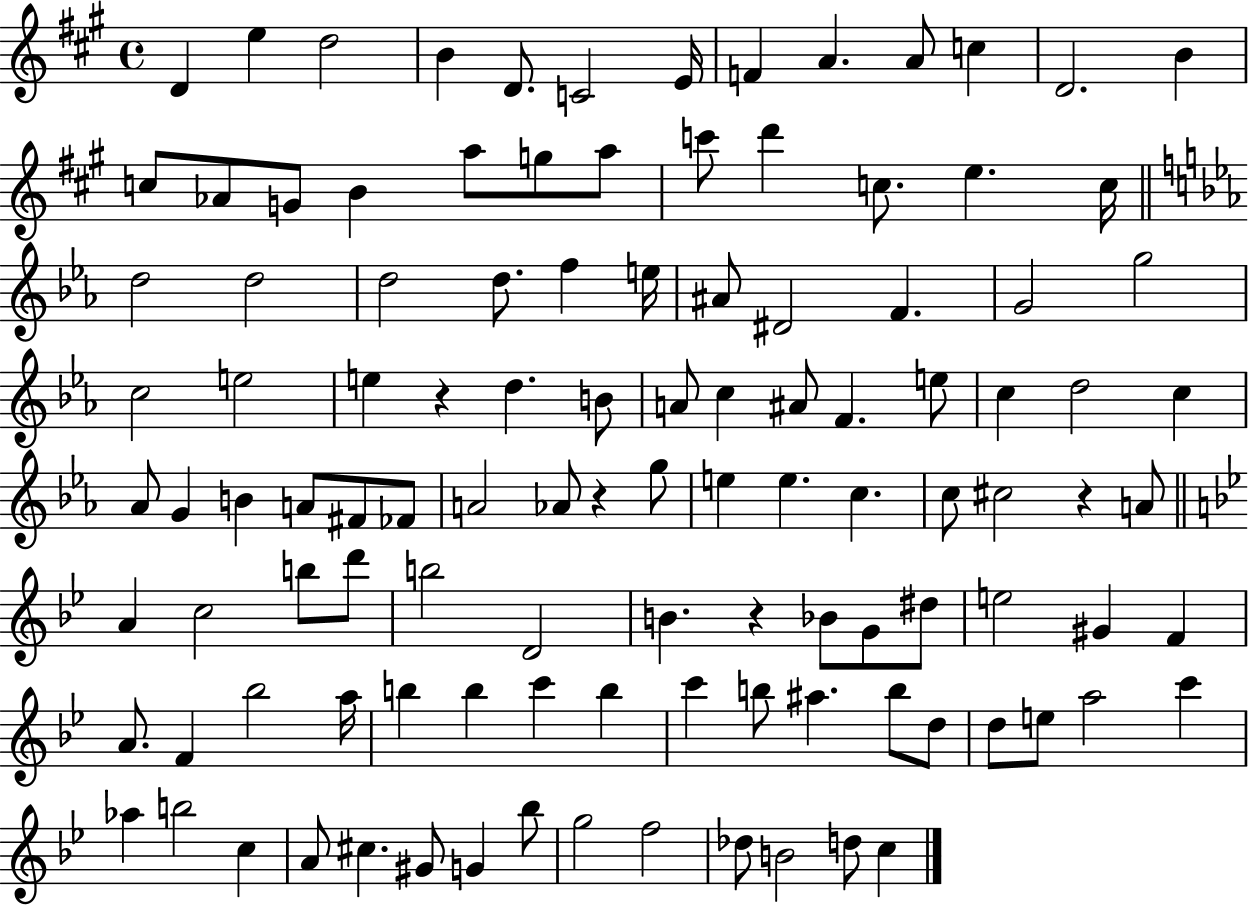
X:1
T:
M:C
L:1/8
K:A
D2 e2 d4 | B2 D3/2 =C4 E/2 | =F2 A3 A =c2 | D6 B2 |
=c _A =G B2 =a =g =a | =c' d'2 =c3/2 e3 =c/2 ||
K:Cm
d4 d4 | d4 d3/2 f2 =e/2 | ^A ^D4 F3 | G4 g4 |
c4 =e4 | =e2 z2 d3 =B | =A c2 ^A F3 =e | c2 d4 c2 |
A G2 =B2 =A ^F _F | =A4 _A z2 g | =e2 =e3 c3 | c ^c4 z2 =A ||
K:Bb
A2 c4 =b d' | =b4 D4 | =B3 z2 _B G ^d | =e4 ^G2 F2 |
A3/2 F2 b4 a/2 | =b2 =b2 c'2 =b2 | c'2 =b ^a3 =b d | d =e a4 c'2 |
_a2 =b4 c2 | A ^c3 ^G =G2 b | g4 f4 | _d =B4 =d c2 |]